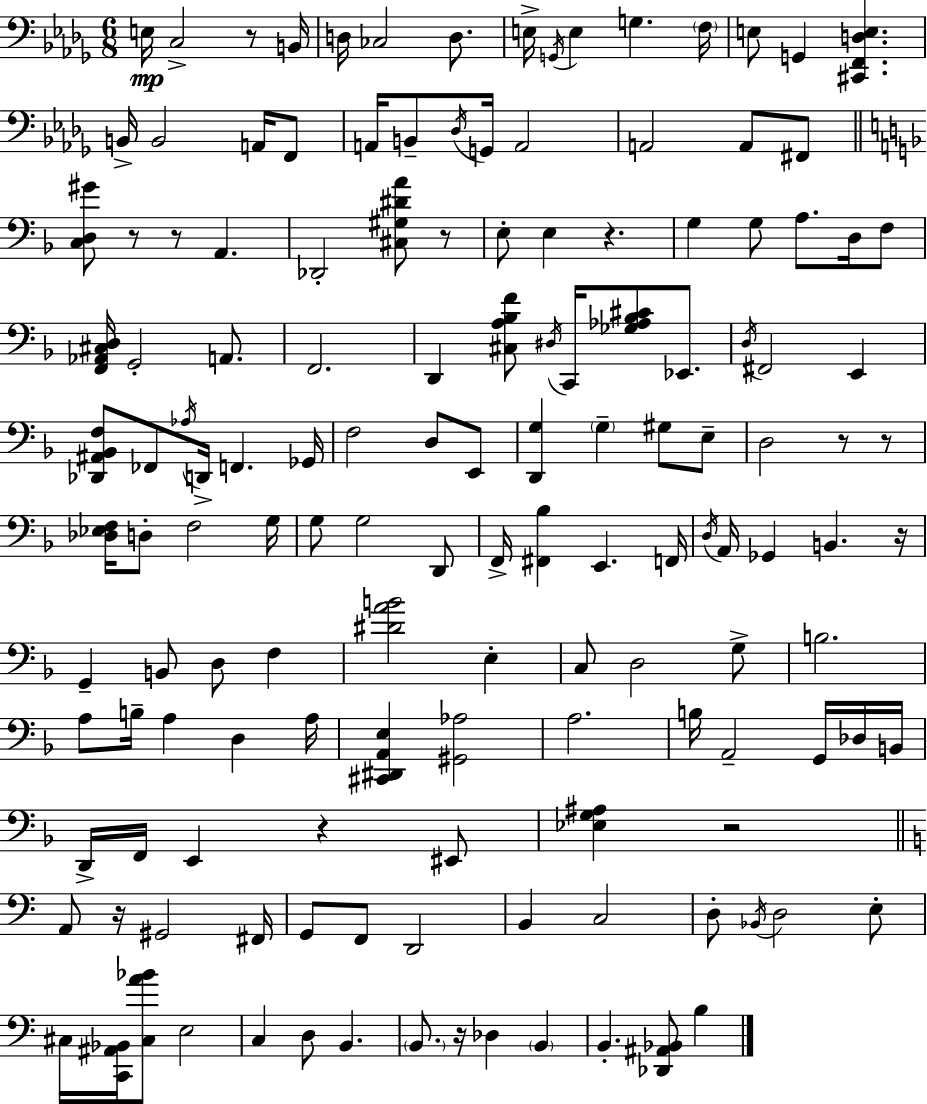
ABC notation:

X:1
T:
M:6/8
L:1/8
K:Bbm clef=bass
!mp!=E,/2 !accent!C,4 z =B,,/2 | =D,/2 _C,4 =D,3/2 | !accent!=E,/2 {/=G,,/2} =E,2 =G,3 F,/2 | =E, =G,,2 [^C,,F,,=D,=E,]3 |
!accent!=B,,/2 =B,,4 =A,,/2 F,, | =A,,/2 !tenuto!=B,, {/D,/2} =G,,/2 =A,,4 | =A,,4 =A,, ^F,, ||
K:Dm clef=bass
[C,D,^G] z z A,,3 | ._D,,4 [^C,^G,^DA] z | .E, E,2 z3 | G,2 G, A,3/2 D,/2 F, |
[F,,_A,,^C,D,]/2 .G,,4 =A,,3/2 | F,,6 | D,,2 [^C,A,B,F] {/^D,/2} =C,,/2 [_G,_A,B,^C] _E,,3/2 | {/D,/2} ^F,,4 E,,2 |
[_D,,^A,,B,,F,] _F,, {/_A,/2} !accent!=D,,/2 =F,,3 _G,,/2 | F,4 D, E,, | [D,,G,]2 !tenuto!G,2 ^G, !tenuto!E, | D,4 z z |
[_D,_E,F,]/2 .=D, F,4 G,/2 | G, G,4 D,, | !accent!F,,/2 [^F,,B,]2 E,,3 =F,,/2 | {/D,/2} A,,/2 _G,,2 =B,,3 z/2 |
!tenuto!G,,2 =B,, D, F,2 | [^DA=B]4 .E,2 | C, D,4 !accent!G, | =B,6 |
A, !tenuto!=B,/2 A,2 D,2 A,/2 | [^C,,^D,,A,,E,]2 [^G,,_A,]4 | A,6 | =B,/2 !tenuto!A,,4 G,,/2 _D,/2 =B,,/2 |
!accent!D,,/2 F,,/2 E,,2 z2 ^E,, | [_E,G,^A,]2 z4 ||
K:C clef=bass
A,, z/2 ^G,,4 ^F,,/2 | G,, F,, D,,4 | B,,2 C,4 | .D, {/_B,,/2} D,4 .E, |
^C,/2 [=C,,^A,,_B,,]/2 [^C,=A_B] E,4 | C,2 D, B,,3 | B,,3/2 z/2 _D,2 B,,2 | .B,,3 [_D,,^A,,_B,,] =B,2 |]